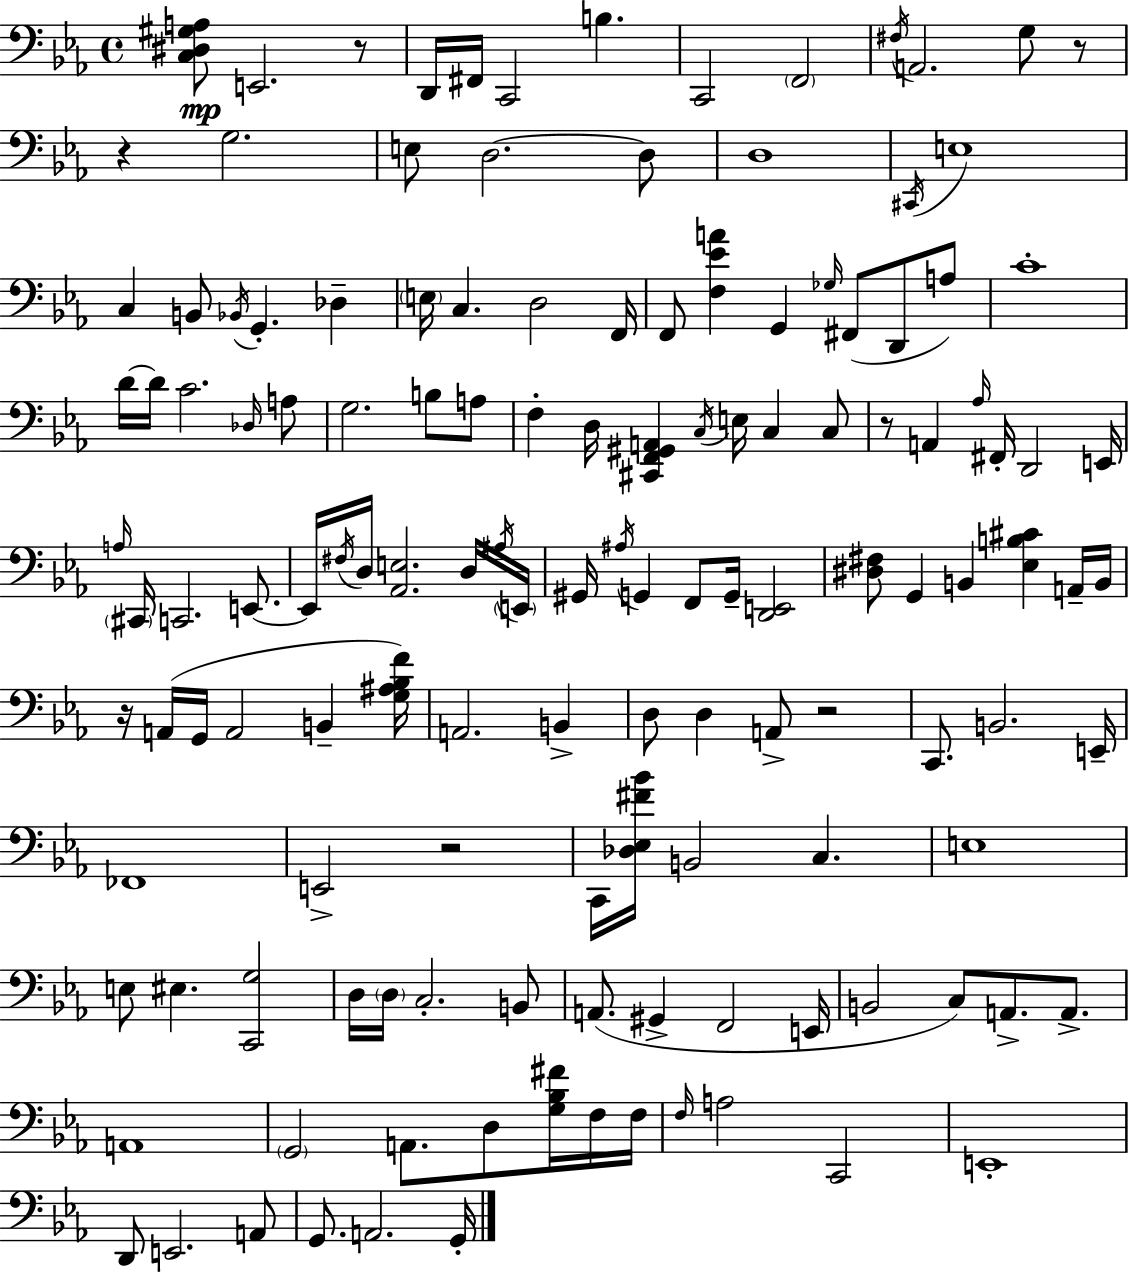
X:1
T:
M:C
L:1/8
K:Cm clef=bass
!mp![C,^D,^G,=A,] =E,,6 z | D,,/2 ^F,,/2 C,,4 =B,3 | C,,4 F,,4 | {/^F,/2} =A,,6 G, z |
z2 G,6 | =E, D,6- D, | D,8 | {/^C,,/2} =E,8 |
C,2 =B,, {/_B,,/2} .G,,3 !tenuto!_D,2 | =E,/2 C,3 D,4 F,,/2 | F,, [F,E=A]2 G,,2 {_G,/2} (^F,, D,, =A,) | .C8 |
D/2- D/2 C6 {_D,/2} =A, | G,6 =B, =A, | .F,2 D,/2 [^C,,F,,^G,,=A,,]2 {/=C,/2} =E,/2 =C,2 =C, | z =A,,2 {_A,/2} .^F,,/2 D,,4 =E,,/2 |
{=A,/2} ^C,,/2 =C,,6 =E,,3/2- | =E,,/2 {/^F,/2} D,/2 [A,,=E,]6 D,/2 {/^A,/2} =E,,/2 | ^G,,/2 {/^A,/2} =G,,2 F,, !tenuto!=G,,/2 [D,,=E,,]4 | [^D,^F,] G,,2 =B,,2 [E,=B,^C]2 !tenuto!=A,,/2 =B,,/2 |
z/2 (=A,,/2 G,,/2 =A,,4 !tenuto!=B,,2 [G,^A,_B,F]/2) | =A,,6 !accent!=B,,2 | D, D,2 !accent!=A,, z4 | C,,3/2 =B,,6 !tenuto!=E,,/2 |
_F,,8 | !accent!=E,,4 z4 | C,,/2 [_D,E,^FB]/2 =B,,4 C,3 | =E,8 |
=E, ^E,3 [C,,G,]4 | D,/2 D,/2 .C,6 =B,, | (=A,,3/2 !accent!^G,,2 F,,4 =E,,/2 | =B,,4 C,) !accent!=A,,3/2 !accent!=A,,3/2 |
=A,,8 | G,,4 =A,,3/2 D, [G,B,^F]/2 =F,/2 =F,/2 | {F,/2} =A,4 C,,4 | .=E,,8 |
D,, =E,,6 =A,, | G,,3/2 =A,,6 .G,,/2 |]